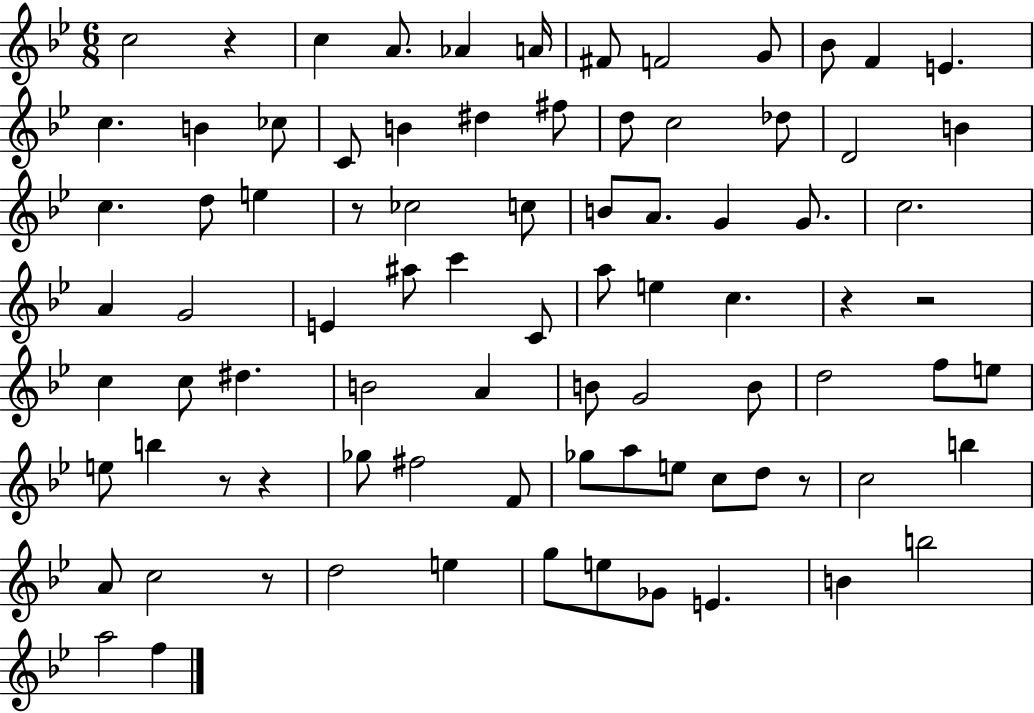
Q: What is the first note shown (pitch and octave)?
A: C5